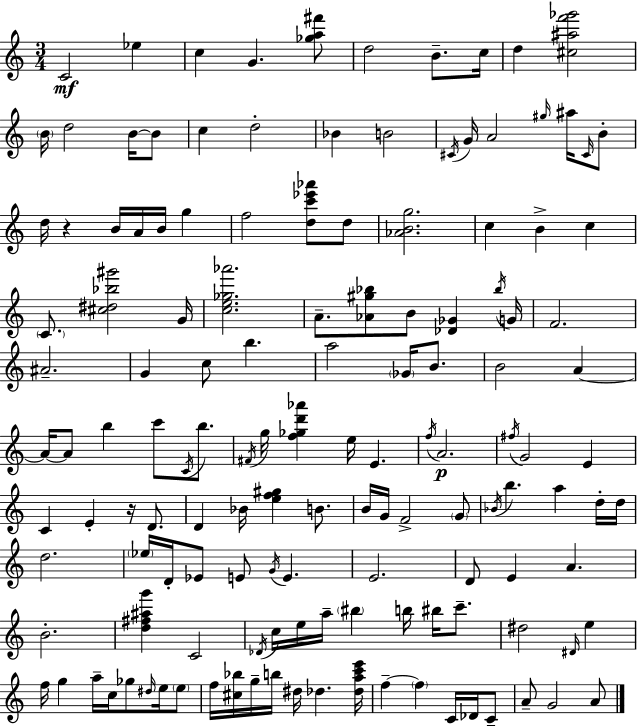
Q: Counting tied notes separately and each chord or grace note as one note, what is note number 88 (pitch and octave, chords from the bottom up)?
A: D5